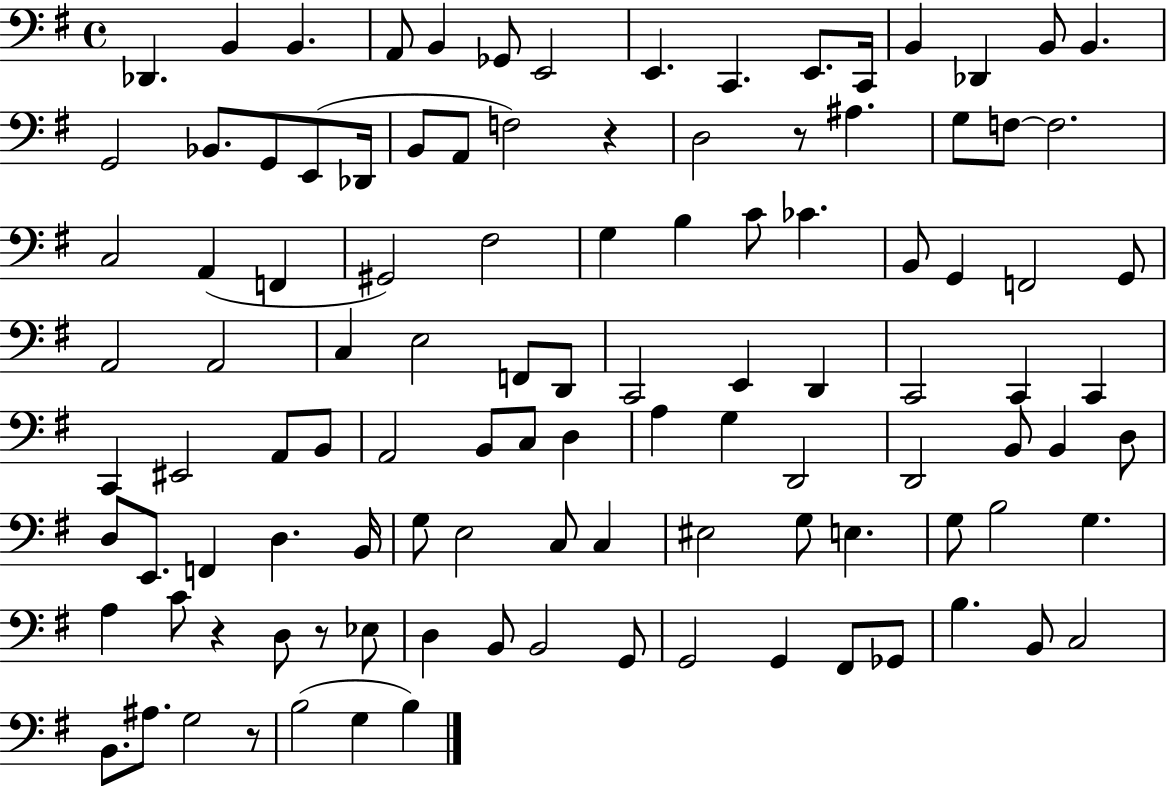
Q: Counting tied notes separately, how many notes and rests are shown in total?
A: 109